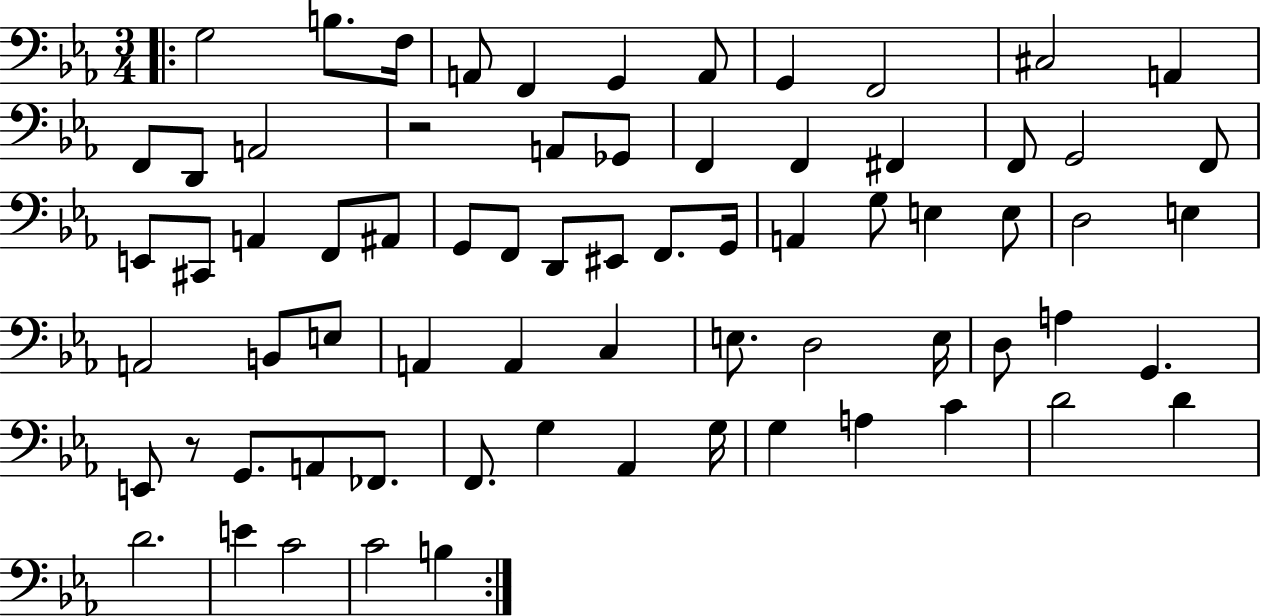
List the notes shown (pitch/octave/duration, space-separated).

G3/h B3/e. F3/s A2/e F2/q G2/q A2/e G2/q F2/h C#3/h A2/q F2/e D2/e A2/h R/h A2/e Gb2/e F2/q F2/q F#2/q F2/e G2/h F2/e E2/e C#2/e A2/q F2/e A#2/e G2/e F2/e D2/e E#2/e F2/e. G2/s A2/q G3/e E3/q E3/e D3/h E3/q A2/h B2/e E3/e A2/q A2/q C3/q E3/e. D3/h E3/s D3/e A3/q G2/q. E2/e R/e G2/e. A2/e Fb2/e. F2/e. G3/q Ab2/q G3/s G3/q A3/q C4/q D4/h D4/q D4/h. E4/q C4/h C4/h B3/q